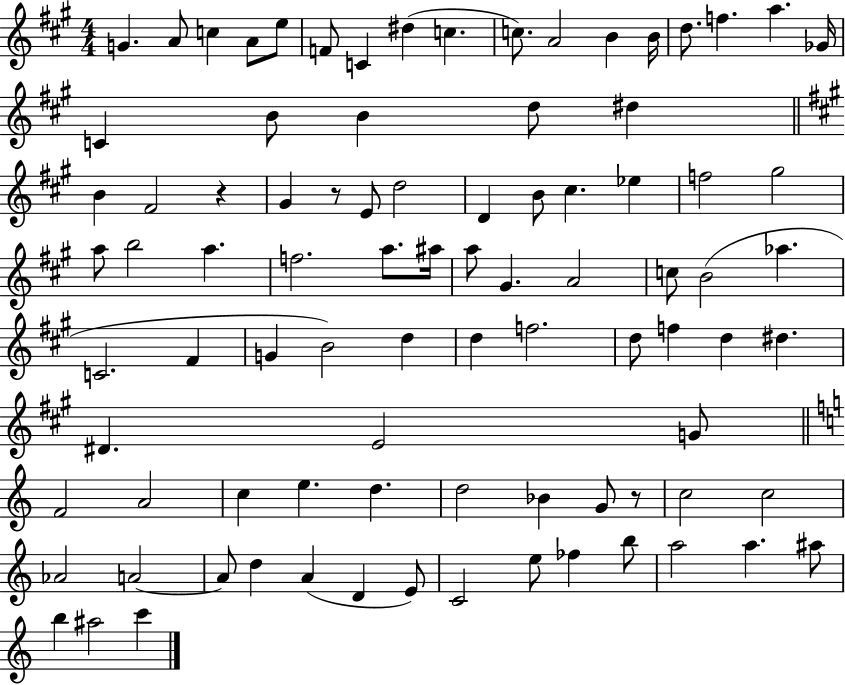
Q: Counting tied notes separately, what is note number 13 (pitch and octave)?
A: B4